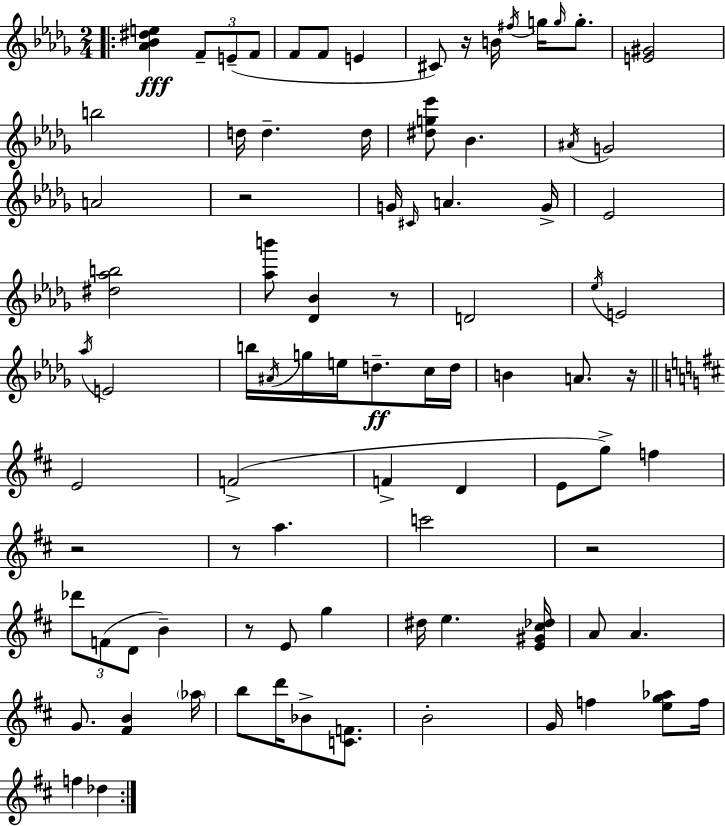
[Ab4,Bb4,D#5,E5]/q 3(F4/e E4/e F4/e) F4/e F4/e E4/q C#4/e R/s B4/s {F#5/s} G5/s {G5/s} G5/e. [E4,G#4]/h B5/h D5/s D5/q. D5/s [D#5,G5,Eb6]/e Bb4/q. {A#4/s} G4/h A4/h R/h G4/s {C#4/s} A4/q. G4/s Eb4/h [D#5,Ab5,B5]/h [Ab5,B6]/e [Db4,Bb4]/q R/e D4/h {Eb5/s} E4/h {Ab5/s} E4/h B5/s {A#4/s} G5/s E5/s D5/e. C5/s D5/s B4/q A4/e. R/s E4/h F4/h F4/q D4/q E4/e G5/e F5/q R/h R/e A5/q. C6/h R/h 3(Db6/e F4/e D4/e) B4/q R/e E4/e G5/q D#5/s E5/q. [E4,G#4,C#5,Db5]/s A4/e A4/q. G4/e. [F#4,B4]/q Ab5/s B5/e D6/s Bb4/e [C4,F4]/e. B4/h G4/s F5/q [E5,G5,Ab5]/e F5/s F5/q Db5/q